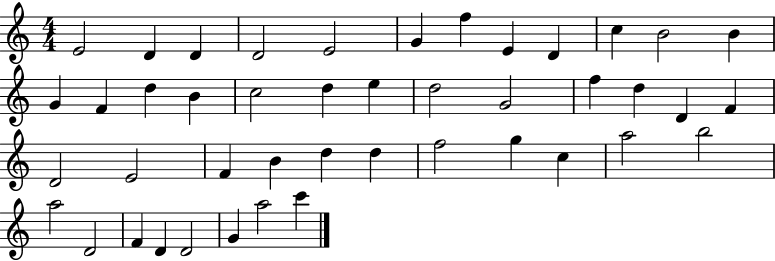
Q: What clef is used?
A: treble